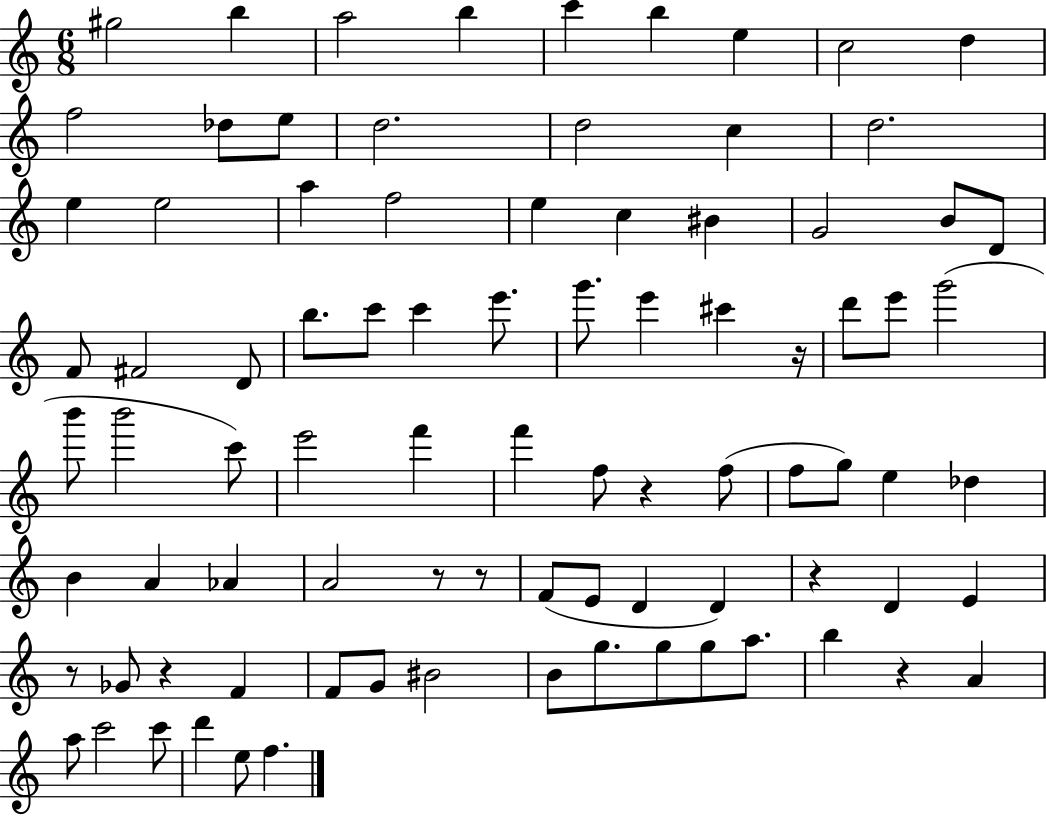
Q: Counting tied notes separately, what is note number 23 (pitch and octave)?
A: B#4